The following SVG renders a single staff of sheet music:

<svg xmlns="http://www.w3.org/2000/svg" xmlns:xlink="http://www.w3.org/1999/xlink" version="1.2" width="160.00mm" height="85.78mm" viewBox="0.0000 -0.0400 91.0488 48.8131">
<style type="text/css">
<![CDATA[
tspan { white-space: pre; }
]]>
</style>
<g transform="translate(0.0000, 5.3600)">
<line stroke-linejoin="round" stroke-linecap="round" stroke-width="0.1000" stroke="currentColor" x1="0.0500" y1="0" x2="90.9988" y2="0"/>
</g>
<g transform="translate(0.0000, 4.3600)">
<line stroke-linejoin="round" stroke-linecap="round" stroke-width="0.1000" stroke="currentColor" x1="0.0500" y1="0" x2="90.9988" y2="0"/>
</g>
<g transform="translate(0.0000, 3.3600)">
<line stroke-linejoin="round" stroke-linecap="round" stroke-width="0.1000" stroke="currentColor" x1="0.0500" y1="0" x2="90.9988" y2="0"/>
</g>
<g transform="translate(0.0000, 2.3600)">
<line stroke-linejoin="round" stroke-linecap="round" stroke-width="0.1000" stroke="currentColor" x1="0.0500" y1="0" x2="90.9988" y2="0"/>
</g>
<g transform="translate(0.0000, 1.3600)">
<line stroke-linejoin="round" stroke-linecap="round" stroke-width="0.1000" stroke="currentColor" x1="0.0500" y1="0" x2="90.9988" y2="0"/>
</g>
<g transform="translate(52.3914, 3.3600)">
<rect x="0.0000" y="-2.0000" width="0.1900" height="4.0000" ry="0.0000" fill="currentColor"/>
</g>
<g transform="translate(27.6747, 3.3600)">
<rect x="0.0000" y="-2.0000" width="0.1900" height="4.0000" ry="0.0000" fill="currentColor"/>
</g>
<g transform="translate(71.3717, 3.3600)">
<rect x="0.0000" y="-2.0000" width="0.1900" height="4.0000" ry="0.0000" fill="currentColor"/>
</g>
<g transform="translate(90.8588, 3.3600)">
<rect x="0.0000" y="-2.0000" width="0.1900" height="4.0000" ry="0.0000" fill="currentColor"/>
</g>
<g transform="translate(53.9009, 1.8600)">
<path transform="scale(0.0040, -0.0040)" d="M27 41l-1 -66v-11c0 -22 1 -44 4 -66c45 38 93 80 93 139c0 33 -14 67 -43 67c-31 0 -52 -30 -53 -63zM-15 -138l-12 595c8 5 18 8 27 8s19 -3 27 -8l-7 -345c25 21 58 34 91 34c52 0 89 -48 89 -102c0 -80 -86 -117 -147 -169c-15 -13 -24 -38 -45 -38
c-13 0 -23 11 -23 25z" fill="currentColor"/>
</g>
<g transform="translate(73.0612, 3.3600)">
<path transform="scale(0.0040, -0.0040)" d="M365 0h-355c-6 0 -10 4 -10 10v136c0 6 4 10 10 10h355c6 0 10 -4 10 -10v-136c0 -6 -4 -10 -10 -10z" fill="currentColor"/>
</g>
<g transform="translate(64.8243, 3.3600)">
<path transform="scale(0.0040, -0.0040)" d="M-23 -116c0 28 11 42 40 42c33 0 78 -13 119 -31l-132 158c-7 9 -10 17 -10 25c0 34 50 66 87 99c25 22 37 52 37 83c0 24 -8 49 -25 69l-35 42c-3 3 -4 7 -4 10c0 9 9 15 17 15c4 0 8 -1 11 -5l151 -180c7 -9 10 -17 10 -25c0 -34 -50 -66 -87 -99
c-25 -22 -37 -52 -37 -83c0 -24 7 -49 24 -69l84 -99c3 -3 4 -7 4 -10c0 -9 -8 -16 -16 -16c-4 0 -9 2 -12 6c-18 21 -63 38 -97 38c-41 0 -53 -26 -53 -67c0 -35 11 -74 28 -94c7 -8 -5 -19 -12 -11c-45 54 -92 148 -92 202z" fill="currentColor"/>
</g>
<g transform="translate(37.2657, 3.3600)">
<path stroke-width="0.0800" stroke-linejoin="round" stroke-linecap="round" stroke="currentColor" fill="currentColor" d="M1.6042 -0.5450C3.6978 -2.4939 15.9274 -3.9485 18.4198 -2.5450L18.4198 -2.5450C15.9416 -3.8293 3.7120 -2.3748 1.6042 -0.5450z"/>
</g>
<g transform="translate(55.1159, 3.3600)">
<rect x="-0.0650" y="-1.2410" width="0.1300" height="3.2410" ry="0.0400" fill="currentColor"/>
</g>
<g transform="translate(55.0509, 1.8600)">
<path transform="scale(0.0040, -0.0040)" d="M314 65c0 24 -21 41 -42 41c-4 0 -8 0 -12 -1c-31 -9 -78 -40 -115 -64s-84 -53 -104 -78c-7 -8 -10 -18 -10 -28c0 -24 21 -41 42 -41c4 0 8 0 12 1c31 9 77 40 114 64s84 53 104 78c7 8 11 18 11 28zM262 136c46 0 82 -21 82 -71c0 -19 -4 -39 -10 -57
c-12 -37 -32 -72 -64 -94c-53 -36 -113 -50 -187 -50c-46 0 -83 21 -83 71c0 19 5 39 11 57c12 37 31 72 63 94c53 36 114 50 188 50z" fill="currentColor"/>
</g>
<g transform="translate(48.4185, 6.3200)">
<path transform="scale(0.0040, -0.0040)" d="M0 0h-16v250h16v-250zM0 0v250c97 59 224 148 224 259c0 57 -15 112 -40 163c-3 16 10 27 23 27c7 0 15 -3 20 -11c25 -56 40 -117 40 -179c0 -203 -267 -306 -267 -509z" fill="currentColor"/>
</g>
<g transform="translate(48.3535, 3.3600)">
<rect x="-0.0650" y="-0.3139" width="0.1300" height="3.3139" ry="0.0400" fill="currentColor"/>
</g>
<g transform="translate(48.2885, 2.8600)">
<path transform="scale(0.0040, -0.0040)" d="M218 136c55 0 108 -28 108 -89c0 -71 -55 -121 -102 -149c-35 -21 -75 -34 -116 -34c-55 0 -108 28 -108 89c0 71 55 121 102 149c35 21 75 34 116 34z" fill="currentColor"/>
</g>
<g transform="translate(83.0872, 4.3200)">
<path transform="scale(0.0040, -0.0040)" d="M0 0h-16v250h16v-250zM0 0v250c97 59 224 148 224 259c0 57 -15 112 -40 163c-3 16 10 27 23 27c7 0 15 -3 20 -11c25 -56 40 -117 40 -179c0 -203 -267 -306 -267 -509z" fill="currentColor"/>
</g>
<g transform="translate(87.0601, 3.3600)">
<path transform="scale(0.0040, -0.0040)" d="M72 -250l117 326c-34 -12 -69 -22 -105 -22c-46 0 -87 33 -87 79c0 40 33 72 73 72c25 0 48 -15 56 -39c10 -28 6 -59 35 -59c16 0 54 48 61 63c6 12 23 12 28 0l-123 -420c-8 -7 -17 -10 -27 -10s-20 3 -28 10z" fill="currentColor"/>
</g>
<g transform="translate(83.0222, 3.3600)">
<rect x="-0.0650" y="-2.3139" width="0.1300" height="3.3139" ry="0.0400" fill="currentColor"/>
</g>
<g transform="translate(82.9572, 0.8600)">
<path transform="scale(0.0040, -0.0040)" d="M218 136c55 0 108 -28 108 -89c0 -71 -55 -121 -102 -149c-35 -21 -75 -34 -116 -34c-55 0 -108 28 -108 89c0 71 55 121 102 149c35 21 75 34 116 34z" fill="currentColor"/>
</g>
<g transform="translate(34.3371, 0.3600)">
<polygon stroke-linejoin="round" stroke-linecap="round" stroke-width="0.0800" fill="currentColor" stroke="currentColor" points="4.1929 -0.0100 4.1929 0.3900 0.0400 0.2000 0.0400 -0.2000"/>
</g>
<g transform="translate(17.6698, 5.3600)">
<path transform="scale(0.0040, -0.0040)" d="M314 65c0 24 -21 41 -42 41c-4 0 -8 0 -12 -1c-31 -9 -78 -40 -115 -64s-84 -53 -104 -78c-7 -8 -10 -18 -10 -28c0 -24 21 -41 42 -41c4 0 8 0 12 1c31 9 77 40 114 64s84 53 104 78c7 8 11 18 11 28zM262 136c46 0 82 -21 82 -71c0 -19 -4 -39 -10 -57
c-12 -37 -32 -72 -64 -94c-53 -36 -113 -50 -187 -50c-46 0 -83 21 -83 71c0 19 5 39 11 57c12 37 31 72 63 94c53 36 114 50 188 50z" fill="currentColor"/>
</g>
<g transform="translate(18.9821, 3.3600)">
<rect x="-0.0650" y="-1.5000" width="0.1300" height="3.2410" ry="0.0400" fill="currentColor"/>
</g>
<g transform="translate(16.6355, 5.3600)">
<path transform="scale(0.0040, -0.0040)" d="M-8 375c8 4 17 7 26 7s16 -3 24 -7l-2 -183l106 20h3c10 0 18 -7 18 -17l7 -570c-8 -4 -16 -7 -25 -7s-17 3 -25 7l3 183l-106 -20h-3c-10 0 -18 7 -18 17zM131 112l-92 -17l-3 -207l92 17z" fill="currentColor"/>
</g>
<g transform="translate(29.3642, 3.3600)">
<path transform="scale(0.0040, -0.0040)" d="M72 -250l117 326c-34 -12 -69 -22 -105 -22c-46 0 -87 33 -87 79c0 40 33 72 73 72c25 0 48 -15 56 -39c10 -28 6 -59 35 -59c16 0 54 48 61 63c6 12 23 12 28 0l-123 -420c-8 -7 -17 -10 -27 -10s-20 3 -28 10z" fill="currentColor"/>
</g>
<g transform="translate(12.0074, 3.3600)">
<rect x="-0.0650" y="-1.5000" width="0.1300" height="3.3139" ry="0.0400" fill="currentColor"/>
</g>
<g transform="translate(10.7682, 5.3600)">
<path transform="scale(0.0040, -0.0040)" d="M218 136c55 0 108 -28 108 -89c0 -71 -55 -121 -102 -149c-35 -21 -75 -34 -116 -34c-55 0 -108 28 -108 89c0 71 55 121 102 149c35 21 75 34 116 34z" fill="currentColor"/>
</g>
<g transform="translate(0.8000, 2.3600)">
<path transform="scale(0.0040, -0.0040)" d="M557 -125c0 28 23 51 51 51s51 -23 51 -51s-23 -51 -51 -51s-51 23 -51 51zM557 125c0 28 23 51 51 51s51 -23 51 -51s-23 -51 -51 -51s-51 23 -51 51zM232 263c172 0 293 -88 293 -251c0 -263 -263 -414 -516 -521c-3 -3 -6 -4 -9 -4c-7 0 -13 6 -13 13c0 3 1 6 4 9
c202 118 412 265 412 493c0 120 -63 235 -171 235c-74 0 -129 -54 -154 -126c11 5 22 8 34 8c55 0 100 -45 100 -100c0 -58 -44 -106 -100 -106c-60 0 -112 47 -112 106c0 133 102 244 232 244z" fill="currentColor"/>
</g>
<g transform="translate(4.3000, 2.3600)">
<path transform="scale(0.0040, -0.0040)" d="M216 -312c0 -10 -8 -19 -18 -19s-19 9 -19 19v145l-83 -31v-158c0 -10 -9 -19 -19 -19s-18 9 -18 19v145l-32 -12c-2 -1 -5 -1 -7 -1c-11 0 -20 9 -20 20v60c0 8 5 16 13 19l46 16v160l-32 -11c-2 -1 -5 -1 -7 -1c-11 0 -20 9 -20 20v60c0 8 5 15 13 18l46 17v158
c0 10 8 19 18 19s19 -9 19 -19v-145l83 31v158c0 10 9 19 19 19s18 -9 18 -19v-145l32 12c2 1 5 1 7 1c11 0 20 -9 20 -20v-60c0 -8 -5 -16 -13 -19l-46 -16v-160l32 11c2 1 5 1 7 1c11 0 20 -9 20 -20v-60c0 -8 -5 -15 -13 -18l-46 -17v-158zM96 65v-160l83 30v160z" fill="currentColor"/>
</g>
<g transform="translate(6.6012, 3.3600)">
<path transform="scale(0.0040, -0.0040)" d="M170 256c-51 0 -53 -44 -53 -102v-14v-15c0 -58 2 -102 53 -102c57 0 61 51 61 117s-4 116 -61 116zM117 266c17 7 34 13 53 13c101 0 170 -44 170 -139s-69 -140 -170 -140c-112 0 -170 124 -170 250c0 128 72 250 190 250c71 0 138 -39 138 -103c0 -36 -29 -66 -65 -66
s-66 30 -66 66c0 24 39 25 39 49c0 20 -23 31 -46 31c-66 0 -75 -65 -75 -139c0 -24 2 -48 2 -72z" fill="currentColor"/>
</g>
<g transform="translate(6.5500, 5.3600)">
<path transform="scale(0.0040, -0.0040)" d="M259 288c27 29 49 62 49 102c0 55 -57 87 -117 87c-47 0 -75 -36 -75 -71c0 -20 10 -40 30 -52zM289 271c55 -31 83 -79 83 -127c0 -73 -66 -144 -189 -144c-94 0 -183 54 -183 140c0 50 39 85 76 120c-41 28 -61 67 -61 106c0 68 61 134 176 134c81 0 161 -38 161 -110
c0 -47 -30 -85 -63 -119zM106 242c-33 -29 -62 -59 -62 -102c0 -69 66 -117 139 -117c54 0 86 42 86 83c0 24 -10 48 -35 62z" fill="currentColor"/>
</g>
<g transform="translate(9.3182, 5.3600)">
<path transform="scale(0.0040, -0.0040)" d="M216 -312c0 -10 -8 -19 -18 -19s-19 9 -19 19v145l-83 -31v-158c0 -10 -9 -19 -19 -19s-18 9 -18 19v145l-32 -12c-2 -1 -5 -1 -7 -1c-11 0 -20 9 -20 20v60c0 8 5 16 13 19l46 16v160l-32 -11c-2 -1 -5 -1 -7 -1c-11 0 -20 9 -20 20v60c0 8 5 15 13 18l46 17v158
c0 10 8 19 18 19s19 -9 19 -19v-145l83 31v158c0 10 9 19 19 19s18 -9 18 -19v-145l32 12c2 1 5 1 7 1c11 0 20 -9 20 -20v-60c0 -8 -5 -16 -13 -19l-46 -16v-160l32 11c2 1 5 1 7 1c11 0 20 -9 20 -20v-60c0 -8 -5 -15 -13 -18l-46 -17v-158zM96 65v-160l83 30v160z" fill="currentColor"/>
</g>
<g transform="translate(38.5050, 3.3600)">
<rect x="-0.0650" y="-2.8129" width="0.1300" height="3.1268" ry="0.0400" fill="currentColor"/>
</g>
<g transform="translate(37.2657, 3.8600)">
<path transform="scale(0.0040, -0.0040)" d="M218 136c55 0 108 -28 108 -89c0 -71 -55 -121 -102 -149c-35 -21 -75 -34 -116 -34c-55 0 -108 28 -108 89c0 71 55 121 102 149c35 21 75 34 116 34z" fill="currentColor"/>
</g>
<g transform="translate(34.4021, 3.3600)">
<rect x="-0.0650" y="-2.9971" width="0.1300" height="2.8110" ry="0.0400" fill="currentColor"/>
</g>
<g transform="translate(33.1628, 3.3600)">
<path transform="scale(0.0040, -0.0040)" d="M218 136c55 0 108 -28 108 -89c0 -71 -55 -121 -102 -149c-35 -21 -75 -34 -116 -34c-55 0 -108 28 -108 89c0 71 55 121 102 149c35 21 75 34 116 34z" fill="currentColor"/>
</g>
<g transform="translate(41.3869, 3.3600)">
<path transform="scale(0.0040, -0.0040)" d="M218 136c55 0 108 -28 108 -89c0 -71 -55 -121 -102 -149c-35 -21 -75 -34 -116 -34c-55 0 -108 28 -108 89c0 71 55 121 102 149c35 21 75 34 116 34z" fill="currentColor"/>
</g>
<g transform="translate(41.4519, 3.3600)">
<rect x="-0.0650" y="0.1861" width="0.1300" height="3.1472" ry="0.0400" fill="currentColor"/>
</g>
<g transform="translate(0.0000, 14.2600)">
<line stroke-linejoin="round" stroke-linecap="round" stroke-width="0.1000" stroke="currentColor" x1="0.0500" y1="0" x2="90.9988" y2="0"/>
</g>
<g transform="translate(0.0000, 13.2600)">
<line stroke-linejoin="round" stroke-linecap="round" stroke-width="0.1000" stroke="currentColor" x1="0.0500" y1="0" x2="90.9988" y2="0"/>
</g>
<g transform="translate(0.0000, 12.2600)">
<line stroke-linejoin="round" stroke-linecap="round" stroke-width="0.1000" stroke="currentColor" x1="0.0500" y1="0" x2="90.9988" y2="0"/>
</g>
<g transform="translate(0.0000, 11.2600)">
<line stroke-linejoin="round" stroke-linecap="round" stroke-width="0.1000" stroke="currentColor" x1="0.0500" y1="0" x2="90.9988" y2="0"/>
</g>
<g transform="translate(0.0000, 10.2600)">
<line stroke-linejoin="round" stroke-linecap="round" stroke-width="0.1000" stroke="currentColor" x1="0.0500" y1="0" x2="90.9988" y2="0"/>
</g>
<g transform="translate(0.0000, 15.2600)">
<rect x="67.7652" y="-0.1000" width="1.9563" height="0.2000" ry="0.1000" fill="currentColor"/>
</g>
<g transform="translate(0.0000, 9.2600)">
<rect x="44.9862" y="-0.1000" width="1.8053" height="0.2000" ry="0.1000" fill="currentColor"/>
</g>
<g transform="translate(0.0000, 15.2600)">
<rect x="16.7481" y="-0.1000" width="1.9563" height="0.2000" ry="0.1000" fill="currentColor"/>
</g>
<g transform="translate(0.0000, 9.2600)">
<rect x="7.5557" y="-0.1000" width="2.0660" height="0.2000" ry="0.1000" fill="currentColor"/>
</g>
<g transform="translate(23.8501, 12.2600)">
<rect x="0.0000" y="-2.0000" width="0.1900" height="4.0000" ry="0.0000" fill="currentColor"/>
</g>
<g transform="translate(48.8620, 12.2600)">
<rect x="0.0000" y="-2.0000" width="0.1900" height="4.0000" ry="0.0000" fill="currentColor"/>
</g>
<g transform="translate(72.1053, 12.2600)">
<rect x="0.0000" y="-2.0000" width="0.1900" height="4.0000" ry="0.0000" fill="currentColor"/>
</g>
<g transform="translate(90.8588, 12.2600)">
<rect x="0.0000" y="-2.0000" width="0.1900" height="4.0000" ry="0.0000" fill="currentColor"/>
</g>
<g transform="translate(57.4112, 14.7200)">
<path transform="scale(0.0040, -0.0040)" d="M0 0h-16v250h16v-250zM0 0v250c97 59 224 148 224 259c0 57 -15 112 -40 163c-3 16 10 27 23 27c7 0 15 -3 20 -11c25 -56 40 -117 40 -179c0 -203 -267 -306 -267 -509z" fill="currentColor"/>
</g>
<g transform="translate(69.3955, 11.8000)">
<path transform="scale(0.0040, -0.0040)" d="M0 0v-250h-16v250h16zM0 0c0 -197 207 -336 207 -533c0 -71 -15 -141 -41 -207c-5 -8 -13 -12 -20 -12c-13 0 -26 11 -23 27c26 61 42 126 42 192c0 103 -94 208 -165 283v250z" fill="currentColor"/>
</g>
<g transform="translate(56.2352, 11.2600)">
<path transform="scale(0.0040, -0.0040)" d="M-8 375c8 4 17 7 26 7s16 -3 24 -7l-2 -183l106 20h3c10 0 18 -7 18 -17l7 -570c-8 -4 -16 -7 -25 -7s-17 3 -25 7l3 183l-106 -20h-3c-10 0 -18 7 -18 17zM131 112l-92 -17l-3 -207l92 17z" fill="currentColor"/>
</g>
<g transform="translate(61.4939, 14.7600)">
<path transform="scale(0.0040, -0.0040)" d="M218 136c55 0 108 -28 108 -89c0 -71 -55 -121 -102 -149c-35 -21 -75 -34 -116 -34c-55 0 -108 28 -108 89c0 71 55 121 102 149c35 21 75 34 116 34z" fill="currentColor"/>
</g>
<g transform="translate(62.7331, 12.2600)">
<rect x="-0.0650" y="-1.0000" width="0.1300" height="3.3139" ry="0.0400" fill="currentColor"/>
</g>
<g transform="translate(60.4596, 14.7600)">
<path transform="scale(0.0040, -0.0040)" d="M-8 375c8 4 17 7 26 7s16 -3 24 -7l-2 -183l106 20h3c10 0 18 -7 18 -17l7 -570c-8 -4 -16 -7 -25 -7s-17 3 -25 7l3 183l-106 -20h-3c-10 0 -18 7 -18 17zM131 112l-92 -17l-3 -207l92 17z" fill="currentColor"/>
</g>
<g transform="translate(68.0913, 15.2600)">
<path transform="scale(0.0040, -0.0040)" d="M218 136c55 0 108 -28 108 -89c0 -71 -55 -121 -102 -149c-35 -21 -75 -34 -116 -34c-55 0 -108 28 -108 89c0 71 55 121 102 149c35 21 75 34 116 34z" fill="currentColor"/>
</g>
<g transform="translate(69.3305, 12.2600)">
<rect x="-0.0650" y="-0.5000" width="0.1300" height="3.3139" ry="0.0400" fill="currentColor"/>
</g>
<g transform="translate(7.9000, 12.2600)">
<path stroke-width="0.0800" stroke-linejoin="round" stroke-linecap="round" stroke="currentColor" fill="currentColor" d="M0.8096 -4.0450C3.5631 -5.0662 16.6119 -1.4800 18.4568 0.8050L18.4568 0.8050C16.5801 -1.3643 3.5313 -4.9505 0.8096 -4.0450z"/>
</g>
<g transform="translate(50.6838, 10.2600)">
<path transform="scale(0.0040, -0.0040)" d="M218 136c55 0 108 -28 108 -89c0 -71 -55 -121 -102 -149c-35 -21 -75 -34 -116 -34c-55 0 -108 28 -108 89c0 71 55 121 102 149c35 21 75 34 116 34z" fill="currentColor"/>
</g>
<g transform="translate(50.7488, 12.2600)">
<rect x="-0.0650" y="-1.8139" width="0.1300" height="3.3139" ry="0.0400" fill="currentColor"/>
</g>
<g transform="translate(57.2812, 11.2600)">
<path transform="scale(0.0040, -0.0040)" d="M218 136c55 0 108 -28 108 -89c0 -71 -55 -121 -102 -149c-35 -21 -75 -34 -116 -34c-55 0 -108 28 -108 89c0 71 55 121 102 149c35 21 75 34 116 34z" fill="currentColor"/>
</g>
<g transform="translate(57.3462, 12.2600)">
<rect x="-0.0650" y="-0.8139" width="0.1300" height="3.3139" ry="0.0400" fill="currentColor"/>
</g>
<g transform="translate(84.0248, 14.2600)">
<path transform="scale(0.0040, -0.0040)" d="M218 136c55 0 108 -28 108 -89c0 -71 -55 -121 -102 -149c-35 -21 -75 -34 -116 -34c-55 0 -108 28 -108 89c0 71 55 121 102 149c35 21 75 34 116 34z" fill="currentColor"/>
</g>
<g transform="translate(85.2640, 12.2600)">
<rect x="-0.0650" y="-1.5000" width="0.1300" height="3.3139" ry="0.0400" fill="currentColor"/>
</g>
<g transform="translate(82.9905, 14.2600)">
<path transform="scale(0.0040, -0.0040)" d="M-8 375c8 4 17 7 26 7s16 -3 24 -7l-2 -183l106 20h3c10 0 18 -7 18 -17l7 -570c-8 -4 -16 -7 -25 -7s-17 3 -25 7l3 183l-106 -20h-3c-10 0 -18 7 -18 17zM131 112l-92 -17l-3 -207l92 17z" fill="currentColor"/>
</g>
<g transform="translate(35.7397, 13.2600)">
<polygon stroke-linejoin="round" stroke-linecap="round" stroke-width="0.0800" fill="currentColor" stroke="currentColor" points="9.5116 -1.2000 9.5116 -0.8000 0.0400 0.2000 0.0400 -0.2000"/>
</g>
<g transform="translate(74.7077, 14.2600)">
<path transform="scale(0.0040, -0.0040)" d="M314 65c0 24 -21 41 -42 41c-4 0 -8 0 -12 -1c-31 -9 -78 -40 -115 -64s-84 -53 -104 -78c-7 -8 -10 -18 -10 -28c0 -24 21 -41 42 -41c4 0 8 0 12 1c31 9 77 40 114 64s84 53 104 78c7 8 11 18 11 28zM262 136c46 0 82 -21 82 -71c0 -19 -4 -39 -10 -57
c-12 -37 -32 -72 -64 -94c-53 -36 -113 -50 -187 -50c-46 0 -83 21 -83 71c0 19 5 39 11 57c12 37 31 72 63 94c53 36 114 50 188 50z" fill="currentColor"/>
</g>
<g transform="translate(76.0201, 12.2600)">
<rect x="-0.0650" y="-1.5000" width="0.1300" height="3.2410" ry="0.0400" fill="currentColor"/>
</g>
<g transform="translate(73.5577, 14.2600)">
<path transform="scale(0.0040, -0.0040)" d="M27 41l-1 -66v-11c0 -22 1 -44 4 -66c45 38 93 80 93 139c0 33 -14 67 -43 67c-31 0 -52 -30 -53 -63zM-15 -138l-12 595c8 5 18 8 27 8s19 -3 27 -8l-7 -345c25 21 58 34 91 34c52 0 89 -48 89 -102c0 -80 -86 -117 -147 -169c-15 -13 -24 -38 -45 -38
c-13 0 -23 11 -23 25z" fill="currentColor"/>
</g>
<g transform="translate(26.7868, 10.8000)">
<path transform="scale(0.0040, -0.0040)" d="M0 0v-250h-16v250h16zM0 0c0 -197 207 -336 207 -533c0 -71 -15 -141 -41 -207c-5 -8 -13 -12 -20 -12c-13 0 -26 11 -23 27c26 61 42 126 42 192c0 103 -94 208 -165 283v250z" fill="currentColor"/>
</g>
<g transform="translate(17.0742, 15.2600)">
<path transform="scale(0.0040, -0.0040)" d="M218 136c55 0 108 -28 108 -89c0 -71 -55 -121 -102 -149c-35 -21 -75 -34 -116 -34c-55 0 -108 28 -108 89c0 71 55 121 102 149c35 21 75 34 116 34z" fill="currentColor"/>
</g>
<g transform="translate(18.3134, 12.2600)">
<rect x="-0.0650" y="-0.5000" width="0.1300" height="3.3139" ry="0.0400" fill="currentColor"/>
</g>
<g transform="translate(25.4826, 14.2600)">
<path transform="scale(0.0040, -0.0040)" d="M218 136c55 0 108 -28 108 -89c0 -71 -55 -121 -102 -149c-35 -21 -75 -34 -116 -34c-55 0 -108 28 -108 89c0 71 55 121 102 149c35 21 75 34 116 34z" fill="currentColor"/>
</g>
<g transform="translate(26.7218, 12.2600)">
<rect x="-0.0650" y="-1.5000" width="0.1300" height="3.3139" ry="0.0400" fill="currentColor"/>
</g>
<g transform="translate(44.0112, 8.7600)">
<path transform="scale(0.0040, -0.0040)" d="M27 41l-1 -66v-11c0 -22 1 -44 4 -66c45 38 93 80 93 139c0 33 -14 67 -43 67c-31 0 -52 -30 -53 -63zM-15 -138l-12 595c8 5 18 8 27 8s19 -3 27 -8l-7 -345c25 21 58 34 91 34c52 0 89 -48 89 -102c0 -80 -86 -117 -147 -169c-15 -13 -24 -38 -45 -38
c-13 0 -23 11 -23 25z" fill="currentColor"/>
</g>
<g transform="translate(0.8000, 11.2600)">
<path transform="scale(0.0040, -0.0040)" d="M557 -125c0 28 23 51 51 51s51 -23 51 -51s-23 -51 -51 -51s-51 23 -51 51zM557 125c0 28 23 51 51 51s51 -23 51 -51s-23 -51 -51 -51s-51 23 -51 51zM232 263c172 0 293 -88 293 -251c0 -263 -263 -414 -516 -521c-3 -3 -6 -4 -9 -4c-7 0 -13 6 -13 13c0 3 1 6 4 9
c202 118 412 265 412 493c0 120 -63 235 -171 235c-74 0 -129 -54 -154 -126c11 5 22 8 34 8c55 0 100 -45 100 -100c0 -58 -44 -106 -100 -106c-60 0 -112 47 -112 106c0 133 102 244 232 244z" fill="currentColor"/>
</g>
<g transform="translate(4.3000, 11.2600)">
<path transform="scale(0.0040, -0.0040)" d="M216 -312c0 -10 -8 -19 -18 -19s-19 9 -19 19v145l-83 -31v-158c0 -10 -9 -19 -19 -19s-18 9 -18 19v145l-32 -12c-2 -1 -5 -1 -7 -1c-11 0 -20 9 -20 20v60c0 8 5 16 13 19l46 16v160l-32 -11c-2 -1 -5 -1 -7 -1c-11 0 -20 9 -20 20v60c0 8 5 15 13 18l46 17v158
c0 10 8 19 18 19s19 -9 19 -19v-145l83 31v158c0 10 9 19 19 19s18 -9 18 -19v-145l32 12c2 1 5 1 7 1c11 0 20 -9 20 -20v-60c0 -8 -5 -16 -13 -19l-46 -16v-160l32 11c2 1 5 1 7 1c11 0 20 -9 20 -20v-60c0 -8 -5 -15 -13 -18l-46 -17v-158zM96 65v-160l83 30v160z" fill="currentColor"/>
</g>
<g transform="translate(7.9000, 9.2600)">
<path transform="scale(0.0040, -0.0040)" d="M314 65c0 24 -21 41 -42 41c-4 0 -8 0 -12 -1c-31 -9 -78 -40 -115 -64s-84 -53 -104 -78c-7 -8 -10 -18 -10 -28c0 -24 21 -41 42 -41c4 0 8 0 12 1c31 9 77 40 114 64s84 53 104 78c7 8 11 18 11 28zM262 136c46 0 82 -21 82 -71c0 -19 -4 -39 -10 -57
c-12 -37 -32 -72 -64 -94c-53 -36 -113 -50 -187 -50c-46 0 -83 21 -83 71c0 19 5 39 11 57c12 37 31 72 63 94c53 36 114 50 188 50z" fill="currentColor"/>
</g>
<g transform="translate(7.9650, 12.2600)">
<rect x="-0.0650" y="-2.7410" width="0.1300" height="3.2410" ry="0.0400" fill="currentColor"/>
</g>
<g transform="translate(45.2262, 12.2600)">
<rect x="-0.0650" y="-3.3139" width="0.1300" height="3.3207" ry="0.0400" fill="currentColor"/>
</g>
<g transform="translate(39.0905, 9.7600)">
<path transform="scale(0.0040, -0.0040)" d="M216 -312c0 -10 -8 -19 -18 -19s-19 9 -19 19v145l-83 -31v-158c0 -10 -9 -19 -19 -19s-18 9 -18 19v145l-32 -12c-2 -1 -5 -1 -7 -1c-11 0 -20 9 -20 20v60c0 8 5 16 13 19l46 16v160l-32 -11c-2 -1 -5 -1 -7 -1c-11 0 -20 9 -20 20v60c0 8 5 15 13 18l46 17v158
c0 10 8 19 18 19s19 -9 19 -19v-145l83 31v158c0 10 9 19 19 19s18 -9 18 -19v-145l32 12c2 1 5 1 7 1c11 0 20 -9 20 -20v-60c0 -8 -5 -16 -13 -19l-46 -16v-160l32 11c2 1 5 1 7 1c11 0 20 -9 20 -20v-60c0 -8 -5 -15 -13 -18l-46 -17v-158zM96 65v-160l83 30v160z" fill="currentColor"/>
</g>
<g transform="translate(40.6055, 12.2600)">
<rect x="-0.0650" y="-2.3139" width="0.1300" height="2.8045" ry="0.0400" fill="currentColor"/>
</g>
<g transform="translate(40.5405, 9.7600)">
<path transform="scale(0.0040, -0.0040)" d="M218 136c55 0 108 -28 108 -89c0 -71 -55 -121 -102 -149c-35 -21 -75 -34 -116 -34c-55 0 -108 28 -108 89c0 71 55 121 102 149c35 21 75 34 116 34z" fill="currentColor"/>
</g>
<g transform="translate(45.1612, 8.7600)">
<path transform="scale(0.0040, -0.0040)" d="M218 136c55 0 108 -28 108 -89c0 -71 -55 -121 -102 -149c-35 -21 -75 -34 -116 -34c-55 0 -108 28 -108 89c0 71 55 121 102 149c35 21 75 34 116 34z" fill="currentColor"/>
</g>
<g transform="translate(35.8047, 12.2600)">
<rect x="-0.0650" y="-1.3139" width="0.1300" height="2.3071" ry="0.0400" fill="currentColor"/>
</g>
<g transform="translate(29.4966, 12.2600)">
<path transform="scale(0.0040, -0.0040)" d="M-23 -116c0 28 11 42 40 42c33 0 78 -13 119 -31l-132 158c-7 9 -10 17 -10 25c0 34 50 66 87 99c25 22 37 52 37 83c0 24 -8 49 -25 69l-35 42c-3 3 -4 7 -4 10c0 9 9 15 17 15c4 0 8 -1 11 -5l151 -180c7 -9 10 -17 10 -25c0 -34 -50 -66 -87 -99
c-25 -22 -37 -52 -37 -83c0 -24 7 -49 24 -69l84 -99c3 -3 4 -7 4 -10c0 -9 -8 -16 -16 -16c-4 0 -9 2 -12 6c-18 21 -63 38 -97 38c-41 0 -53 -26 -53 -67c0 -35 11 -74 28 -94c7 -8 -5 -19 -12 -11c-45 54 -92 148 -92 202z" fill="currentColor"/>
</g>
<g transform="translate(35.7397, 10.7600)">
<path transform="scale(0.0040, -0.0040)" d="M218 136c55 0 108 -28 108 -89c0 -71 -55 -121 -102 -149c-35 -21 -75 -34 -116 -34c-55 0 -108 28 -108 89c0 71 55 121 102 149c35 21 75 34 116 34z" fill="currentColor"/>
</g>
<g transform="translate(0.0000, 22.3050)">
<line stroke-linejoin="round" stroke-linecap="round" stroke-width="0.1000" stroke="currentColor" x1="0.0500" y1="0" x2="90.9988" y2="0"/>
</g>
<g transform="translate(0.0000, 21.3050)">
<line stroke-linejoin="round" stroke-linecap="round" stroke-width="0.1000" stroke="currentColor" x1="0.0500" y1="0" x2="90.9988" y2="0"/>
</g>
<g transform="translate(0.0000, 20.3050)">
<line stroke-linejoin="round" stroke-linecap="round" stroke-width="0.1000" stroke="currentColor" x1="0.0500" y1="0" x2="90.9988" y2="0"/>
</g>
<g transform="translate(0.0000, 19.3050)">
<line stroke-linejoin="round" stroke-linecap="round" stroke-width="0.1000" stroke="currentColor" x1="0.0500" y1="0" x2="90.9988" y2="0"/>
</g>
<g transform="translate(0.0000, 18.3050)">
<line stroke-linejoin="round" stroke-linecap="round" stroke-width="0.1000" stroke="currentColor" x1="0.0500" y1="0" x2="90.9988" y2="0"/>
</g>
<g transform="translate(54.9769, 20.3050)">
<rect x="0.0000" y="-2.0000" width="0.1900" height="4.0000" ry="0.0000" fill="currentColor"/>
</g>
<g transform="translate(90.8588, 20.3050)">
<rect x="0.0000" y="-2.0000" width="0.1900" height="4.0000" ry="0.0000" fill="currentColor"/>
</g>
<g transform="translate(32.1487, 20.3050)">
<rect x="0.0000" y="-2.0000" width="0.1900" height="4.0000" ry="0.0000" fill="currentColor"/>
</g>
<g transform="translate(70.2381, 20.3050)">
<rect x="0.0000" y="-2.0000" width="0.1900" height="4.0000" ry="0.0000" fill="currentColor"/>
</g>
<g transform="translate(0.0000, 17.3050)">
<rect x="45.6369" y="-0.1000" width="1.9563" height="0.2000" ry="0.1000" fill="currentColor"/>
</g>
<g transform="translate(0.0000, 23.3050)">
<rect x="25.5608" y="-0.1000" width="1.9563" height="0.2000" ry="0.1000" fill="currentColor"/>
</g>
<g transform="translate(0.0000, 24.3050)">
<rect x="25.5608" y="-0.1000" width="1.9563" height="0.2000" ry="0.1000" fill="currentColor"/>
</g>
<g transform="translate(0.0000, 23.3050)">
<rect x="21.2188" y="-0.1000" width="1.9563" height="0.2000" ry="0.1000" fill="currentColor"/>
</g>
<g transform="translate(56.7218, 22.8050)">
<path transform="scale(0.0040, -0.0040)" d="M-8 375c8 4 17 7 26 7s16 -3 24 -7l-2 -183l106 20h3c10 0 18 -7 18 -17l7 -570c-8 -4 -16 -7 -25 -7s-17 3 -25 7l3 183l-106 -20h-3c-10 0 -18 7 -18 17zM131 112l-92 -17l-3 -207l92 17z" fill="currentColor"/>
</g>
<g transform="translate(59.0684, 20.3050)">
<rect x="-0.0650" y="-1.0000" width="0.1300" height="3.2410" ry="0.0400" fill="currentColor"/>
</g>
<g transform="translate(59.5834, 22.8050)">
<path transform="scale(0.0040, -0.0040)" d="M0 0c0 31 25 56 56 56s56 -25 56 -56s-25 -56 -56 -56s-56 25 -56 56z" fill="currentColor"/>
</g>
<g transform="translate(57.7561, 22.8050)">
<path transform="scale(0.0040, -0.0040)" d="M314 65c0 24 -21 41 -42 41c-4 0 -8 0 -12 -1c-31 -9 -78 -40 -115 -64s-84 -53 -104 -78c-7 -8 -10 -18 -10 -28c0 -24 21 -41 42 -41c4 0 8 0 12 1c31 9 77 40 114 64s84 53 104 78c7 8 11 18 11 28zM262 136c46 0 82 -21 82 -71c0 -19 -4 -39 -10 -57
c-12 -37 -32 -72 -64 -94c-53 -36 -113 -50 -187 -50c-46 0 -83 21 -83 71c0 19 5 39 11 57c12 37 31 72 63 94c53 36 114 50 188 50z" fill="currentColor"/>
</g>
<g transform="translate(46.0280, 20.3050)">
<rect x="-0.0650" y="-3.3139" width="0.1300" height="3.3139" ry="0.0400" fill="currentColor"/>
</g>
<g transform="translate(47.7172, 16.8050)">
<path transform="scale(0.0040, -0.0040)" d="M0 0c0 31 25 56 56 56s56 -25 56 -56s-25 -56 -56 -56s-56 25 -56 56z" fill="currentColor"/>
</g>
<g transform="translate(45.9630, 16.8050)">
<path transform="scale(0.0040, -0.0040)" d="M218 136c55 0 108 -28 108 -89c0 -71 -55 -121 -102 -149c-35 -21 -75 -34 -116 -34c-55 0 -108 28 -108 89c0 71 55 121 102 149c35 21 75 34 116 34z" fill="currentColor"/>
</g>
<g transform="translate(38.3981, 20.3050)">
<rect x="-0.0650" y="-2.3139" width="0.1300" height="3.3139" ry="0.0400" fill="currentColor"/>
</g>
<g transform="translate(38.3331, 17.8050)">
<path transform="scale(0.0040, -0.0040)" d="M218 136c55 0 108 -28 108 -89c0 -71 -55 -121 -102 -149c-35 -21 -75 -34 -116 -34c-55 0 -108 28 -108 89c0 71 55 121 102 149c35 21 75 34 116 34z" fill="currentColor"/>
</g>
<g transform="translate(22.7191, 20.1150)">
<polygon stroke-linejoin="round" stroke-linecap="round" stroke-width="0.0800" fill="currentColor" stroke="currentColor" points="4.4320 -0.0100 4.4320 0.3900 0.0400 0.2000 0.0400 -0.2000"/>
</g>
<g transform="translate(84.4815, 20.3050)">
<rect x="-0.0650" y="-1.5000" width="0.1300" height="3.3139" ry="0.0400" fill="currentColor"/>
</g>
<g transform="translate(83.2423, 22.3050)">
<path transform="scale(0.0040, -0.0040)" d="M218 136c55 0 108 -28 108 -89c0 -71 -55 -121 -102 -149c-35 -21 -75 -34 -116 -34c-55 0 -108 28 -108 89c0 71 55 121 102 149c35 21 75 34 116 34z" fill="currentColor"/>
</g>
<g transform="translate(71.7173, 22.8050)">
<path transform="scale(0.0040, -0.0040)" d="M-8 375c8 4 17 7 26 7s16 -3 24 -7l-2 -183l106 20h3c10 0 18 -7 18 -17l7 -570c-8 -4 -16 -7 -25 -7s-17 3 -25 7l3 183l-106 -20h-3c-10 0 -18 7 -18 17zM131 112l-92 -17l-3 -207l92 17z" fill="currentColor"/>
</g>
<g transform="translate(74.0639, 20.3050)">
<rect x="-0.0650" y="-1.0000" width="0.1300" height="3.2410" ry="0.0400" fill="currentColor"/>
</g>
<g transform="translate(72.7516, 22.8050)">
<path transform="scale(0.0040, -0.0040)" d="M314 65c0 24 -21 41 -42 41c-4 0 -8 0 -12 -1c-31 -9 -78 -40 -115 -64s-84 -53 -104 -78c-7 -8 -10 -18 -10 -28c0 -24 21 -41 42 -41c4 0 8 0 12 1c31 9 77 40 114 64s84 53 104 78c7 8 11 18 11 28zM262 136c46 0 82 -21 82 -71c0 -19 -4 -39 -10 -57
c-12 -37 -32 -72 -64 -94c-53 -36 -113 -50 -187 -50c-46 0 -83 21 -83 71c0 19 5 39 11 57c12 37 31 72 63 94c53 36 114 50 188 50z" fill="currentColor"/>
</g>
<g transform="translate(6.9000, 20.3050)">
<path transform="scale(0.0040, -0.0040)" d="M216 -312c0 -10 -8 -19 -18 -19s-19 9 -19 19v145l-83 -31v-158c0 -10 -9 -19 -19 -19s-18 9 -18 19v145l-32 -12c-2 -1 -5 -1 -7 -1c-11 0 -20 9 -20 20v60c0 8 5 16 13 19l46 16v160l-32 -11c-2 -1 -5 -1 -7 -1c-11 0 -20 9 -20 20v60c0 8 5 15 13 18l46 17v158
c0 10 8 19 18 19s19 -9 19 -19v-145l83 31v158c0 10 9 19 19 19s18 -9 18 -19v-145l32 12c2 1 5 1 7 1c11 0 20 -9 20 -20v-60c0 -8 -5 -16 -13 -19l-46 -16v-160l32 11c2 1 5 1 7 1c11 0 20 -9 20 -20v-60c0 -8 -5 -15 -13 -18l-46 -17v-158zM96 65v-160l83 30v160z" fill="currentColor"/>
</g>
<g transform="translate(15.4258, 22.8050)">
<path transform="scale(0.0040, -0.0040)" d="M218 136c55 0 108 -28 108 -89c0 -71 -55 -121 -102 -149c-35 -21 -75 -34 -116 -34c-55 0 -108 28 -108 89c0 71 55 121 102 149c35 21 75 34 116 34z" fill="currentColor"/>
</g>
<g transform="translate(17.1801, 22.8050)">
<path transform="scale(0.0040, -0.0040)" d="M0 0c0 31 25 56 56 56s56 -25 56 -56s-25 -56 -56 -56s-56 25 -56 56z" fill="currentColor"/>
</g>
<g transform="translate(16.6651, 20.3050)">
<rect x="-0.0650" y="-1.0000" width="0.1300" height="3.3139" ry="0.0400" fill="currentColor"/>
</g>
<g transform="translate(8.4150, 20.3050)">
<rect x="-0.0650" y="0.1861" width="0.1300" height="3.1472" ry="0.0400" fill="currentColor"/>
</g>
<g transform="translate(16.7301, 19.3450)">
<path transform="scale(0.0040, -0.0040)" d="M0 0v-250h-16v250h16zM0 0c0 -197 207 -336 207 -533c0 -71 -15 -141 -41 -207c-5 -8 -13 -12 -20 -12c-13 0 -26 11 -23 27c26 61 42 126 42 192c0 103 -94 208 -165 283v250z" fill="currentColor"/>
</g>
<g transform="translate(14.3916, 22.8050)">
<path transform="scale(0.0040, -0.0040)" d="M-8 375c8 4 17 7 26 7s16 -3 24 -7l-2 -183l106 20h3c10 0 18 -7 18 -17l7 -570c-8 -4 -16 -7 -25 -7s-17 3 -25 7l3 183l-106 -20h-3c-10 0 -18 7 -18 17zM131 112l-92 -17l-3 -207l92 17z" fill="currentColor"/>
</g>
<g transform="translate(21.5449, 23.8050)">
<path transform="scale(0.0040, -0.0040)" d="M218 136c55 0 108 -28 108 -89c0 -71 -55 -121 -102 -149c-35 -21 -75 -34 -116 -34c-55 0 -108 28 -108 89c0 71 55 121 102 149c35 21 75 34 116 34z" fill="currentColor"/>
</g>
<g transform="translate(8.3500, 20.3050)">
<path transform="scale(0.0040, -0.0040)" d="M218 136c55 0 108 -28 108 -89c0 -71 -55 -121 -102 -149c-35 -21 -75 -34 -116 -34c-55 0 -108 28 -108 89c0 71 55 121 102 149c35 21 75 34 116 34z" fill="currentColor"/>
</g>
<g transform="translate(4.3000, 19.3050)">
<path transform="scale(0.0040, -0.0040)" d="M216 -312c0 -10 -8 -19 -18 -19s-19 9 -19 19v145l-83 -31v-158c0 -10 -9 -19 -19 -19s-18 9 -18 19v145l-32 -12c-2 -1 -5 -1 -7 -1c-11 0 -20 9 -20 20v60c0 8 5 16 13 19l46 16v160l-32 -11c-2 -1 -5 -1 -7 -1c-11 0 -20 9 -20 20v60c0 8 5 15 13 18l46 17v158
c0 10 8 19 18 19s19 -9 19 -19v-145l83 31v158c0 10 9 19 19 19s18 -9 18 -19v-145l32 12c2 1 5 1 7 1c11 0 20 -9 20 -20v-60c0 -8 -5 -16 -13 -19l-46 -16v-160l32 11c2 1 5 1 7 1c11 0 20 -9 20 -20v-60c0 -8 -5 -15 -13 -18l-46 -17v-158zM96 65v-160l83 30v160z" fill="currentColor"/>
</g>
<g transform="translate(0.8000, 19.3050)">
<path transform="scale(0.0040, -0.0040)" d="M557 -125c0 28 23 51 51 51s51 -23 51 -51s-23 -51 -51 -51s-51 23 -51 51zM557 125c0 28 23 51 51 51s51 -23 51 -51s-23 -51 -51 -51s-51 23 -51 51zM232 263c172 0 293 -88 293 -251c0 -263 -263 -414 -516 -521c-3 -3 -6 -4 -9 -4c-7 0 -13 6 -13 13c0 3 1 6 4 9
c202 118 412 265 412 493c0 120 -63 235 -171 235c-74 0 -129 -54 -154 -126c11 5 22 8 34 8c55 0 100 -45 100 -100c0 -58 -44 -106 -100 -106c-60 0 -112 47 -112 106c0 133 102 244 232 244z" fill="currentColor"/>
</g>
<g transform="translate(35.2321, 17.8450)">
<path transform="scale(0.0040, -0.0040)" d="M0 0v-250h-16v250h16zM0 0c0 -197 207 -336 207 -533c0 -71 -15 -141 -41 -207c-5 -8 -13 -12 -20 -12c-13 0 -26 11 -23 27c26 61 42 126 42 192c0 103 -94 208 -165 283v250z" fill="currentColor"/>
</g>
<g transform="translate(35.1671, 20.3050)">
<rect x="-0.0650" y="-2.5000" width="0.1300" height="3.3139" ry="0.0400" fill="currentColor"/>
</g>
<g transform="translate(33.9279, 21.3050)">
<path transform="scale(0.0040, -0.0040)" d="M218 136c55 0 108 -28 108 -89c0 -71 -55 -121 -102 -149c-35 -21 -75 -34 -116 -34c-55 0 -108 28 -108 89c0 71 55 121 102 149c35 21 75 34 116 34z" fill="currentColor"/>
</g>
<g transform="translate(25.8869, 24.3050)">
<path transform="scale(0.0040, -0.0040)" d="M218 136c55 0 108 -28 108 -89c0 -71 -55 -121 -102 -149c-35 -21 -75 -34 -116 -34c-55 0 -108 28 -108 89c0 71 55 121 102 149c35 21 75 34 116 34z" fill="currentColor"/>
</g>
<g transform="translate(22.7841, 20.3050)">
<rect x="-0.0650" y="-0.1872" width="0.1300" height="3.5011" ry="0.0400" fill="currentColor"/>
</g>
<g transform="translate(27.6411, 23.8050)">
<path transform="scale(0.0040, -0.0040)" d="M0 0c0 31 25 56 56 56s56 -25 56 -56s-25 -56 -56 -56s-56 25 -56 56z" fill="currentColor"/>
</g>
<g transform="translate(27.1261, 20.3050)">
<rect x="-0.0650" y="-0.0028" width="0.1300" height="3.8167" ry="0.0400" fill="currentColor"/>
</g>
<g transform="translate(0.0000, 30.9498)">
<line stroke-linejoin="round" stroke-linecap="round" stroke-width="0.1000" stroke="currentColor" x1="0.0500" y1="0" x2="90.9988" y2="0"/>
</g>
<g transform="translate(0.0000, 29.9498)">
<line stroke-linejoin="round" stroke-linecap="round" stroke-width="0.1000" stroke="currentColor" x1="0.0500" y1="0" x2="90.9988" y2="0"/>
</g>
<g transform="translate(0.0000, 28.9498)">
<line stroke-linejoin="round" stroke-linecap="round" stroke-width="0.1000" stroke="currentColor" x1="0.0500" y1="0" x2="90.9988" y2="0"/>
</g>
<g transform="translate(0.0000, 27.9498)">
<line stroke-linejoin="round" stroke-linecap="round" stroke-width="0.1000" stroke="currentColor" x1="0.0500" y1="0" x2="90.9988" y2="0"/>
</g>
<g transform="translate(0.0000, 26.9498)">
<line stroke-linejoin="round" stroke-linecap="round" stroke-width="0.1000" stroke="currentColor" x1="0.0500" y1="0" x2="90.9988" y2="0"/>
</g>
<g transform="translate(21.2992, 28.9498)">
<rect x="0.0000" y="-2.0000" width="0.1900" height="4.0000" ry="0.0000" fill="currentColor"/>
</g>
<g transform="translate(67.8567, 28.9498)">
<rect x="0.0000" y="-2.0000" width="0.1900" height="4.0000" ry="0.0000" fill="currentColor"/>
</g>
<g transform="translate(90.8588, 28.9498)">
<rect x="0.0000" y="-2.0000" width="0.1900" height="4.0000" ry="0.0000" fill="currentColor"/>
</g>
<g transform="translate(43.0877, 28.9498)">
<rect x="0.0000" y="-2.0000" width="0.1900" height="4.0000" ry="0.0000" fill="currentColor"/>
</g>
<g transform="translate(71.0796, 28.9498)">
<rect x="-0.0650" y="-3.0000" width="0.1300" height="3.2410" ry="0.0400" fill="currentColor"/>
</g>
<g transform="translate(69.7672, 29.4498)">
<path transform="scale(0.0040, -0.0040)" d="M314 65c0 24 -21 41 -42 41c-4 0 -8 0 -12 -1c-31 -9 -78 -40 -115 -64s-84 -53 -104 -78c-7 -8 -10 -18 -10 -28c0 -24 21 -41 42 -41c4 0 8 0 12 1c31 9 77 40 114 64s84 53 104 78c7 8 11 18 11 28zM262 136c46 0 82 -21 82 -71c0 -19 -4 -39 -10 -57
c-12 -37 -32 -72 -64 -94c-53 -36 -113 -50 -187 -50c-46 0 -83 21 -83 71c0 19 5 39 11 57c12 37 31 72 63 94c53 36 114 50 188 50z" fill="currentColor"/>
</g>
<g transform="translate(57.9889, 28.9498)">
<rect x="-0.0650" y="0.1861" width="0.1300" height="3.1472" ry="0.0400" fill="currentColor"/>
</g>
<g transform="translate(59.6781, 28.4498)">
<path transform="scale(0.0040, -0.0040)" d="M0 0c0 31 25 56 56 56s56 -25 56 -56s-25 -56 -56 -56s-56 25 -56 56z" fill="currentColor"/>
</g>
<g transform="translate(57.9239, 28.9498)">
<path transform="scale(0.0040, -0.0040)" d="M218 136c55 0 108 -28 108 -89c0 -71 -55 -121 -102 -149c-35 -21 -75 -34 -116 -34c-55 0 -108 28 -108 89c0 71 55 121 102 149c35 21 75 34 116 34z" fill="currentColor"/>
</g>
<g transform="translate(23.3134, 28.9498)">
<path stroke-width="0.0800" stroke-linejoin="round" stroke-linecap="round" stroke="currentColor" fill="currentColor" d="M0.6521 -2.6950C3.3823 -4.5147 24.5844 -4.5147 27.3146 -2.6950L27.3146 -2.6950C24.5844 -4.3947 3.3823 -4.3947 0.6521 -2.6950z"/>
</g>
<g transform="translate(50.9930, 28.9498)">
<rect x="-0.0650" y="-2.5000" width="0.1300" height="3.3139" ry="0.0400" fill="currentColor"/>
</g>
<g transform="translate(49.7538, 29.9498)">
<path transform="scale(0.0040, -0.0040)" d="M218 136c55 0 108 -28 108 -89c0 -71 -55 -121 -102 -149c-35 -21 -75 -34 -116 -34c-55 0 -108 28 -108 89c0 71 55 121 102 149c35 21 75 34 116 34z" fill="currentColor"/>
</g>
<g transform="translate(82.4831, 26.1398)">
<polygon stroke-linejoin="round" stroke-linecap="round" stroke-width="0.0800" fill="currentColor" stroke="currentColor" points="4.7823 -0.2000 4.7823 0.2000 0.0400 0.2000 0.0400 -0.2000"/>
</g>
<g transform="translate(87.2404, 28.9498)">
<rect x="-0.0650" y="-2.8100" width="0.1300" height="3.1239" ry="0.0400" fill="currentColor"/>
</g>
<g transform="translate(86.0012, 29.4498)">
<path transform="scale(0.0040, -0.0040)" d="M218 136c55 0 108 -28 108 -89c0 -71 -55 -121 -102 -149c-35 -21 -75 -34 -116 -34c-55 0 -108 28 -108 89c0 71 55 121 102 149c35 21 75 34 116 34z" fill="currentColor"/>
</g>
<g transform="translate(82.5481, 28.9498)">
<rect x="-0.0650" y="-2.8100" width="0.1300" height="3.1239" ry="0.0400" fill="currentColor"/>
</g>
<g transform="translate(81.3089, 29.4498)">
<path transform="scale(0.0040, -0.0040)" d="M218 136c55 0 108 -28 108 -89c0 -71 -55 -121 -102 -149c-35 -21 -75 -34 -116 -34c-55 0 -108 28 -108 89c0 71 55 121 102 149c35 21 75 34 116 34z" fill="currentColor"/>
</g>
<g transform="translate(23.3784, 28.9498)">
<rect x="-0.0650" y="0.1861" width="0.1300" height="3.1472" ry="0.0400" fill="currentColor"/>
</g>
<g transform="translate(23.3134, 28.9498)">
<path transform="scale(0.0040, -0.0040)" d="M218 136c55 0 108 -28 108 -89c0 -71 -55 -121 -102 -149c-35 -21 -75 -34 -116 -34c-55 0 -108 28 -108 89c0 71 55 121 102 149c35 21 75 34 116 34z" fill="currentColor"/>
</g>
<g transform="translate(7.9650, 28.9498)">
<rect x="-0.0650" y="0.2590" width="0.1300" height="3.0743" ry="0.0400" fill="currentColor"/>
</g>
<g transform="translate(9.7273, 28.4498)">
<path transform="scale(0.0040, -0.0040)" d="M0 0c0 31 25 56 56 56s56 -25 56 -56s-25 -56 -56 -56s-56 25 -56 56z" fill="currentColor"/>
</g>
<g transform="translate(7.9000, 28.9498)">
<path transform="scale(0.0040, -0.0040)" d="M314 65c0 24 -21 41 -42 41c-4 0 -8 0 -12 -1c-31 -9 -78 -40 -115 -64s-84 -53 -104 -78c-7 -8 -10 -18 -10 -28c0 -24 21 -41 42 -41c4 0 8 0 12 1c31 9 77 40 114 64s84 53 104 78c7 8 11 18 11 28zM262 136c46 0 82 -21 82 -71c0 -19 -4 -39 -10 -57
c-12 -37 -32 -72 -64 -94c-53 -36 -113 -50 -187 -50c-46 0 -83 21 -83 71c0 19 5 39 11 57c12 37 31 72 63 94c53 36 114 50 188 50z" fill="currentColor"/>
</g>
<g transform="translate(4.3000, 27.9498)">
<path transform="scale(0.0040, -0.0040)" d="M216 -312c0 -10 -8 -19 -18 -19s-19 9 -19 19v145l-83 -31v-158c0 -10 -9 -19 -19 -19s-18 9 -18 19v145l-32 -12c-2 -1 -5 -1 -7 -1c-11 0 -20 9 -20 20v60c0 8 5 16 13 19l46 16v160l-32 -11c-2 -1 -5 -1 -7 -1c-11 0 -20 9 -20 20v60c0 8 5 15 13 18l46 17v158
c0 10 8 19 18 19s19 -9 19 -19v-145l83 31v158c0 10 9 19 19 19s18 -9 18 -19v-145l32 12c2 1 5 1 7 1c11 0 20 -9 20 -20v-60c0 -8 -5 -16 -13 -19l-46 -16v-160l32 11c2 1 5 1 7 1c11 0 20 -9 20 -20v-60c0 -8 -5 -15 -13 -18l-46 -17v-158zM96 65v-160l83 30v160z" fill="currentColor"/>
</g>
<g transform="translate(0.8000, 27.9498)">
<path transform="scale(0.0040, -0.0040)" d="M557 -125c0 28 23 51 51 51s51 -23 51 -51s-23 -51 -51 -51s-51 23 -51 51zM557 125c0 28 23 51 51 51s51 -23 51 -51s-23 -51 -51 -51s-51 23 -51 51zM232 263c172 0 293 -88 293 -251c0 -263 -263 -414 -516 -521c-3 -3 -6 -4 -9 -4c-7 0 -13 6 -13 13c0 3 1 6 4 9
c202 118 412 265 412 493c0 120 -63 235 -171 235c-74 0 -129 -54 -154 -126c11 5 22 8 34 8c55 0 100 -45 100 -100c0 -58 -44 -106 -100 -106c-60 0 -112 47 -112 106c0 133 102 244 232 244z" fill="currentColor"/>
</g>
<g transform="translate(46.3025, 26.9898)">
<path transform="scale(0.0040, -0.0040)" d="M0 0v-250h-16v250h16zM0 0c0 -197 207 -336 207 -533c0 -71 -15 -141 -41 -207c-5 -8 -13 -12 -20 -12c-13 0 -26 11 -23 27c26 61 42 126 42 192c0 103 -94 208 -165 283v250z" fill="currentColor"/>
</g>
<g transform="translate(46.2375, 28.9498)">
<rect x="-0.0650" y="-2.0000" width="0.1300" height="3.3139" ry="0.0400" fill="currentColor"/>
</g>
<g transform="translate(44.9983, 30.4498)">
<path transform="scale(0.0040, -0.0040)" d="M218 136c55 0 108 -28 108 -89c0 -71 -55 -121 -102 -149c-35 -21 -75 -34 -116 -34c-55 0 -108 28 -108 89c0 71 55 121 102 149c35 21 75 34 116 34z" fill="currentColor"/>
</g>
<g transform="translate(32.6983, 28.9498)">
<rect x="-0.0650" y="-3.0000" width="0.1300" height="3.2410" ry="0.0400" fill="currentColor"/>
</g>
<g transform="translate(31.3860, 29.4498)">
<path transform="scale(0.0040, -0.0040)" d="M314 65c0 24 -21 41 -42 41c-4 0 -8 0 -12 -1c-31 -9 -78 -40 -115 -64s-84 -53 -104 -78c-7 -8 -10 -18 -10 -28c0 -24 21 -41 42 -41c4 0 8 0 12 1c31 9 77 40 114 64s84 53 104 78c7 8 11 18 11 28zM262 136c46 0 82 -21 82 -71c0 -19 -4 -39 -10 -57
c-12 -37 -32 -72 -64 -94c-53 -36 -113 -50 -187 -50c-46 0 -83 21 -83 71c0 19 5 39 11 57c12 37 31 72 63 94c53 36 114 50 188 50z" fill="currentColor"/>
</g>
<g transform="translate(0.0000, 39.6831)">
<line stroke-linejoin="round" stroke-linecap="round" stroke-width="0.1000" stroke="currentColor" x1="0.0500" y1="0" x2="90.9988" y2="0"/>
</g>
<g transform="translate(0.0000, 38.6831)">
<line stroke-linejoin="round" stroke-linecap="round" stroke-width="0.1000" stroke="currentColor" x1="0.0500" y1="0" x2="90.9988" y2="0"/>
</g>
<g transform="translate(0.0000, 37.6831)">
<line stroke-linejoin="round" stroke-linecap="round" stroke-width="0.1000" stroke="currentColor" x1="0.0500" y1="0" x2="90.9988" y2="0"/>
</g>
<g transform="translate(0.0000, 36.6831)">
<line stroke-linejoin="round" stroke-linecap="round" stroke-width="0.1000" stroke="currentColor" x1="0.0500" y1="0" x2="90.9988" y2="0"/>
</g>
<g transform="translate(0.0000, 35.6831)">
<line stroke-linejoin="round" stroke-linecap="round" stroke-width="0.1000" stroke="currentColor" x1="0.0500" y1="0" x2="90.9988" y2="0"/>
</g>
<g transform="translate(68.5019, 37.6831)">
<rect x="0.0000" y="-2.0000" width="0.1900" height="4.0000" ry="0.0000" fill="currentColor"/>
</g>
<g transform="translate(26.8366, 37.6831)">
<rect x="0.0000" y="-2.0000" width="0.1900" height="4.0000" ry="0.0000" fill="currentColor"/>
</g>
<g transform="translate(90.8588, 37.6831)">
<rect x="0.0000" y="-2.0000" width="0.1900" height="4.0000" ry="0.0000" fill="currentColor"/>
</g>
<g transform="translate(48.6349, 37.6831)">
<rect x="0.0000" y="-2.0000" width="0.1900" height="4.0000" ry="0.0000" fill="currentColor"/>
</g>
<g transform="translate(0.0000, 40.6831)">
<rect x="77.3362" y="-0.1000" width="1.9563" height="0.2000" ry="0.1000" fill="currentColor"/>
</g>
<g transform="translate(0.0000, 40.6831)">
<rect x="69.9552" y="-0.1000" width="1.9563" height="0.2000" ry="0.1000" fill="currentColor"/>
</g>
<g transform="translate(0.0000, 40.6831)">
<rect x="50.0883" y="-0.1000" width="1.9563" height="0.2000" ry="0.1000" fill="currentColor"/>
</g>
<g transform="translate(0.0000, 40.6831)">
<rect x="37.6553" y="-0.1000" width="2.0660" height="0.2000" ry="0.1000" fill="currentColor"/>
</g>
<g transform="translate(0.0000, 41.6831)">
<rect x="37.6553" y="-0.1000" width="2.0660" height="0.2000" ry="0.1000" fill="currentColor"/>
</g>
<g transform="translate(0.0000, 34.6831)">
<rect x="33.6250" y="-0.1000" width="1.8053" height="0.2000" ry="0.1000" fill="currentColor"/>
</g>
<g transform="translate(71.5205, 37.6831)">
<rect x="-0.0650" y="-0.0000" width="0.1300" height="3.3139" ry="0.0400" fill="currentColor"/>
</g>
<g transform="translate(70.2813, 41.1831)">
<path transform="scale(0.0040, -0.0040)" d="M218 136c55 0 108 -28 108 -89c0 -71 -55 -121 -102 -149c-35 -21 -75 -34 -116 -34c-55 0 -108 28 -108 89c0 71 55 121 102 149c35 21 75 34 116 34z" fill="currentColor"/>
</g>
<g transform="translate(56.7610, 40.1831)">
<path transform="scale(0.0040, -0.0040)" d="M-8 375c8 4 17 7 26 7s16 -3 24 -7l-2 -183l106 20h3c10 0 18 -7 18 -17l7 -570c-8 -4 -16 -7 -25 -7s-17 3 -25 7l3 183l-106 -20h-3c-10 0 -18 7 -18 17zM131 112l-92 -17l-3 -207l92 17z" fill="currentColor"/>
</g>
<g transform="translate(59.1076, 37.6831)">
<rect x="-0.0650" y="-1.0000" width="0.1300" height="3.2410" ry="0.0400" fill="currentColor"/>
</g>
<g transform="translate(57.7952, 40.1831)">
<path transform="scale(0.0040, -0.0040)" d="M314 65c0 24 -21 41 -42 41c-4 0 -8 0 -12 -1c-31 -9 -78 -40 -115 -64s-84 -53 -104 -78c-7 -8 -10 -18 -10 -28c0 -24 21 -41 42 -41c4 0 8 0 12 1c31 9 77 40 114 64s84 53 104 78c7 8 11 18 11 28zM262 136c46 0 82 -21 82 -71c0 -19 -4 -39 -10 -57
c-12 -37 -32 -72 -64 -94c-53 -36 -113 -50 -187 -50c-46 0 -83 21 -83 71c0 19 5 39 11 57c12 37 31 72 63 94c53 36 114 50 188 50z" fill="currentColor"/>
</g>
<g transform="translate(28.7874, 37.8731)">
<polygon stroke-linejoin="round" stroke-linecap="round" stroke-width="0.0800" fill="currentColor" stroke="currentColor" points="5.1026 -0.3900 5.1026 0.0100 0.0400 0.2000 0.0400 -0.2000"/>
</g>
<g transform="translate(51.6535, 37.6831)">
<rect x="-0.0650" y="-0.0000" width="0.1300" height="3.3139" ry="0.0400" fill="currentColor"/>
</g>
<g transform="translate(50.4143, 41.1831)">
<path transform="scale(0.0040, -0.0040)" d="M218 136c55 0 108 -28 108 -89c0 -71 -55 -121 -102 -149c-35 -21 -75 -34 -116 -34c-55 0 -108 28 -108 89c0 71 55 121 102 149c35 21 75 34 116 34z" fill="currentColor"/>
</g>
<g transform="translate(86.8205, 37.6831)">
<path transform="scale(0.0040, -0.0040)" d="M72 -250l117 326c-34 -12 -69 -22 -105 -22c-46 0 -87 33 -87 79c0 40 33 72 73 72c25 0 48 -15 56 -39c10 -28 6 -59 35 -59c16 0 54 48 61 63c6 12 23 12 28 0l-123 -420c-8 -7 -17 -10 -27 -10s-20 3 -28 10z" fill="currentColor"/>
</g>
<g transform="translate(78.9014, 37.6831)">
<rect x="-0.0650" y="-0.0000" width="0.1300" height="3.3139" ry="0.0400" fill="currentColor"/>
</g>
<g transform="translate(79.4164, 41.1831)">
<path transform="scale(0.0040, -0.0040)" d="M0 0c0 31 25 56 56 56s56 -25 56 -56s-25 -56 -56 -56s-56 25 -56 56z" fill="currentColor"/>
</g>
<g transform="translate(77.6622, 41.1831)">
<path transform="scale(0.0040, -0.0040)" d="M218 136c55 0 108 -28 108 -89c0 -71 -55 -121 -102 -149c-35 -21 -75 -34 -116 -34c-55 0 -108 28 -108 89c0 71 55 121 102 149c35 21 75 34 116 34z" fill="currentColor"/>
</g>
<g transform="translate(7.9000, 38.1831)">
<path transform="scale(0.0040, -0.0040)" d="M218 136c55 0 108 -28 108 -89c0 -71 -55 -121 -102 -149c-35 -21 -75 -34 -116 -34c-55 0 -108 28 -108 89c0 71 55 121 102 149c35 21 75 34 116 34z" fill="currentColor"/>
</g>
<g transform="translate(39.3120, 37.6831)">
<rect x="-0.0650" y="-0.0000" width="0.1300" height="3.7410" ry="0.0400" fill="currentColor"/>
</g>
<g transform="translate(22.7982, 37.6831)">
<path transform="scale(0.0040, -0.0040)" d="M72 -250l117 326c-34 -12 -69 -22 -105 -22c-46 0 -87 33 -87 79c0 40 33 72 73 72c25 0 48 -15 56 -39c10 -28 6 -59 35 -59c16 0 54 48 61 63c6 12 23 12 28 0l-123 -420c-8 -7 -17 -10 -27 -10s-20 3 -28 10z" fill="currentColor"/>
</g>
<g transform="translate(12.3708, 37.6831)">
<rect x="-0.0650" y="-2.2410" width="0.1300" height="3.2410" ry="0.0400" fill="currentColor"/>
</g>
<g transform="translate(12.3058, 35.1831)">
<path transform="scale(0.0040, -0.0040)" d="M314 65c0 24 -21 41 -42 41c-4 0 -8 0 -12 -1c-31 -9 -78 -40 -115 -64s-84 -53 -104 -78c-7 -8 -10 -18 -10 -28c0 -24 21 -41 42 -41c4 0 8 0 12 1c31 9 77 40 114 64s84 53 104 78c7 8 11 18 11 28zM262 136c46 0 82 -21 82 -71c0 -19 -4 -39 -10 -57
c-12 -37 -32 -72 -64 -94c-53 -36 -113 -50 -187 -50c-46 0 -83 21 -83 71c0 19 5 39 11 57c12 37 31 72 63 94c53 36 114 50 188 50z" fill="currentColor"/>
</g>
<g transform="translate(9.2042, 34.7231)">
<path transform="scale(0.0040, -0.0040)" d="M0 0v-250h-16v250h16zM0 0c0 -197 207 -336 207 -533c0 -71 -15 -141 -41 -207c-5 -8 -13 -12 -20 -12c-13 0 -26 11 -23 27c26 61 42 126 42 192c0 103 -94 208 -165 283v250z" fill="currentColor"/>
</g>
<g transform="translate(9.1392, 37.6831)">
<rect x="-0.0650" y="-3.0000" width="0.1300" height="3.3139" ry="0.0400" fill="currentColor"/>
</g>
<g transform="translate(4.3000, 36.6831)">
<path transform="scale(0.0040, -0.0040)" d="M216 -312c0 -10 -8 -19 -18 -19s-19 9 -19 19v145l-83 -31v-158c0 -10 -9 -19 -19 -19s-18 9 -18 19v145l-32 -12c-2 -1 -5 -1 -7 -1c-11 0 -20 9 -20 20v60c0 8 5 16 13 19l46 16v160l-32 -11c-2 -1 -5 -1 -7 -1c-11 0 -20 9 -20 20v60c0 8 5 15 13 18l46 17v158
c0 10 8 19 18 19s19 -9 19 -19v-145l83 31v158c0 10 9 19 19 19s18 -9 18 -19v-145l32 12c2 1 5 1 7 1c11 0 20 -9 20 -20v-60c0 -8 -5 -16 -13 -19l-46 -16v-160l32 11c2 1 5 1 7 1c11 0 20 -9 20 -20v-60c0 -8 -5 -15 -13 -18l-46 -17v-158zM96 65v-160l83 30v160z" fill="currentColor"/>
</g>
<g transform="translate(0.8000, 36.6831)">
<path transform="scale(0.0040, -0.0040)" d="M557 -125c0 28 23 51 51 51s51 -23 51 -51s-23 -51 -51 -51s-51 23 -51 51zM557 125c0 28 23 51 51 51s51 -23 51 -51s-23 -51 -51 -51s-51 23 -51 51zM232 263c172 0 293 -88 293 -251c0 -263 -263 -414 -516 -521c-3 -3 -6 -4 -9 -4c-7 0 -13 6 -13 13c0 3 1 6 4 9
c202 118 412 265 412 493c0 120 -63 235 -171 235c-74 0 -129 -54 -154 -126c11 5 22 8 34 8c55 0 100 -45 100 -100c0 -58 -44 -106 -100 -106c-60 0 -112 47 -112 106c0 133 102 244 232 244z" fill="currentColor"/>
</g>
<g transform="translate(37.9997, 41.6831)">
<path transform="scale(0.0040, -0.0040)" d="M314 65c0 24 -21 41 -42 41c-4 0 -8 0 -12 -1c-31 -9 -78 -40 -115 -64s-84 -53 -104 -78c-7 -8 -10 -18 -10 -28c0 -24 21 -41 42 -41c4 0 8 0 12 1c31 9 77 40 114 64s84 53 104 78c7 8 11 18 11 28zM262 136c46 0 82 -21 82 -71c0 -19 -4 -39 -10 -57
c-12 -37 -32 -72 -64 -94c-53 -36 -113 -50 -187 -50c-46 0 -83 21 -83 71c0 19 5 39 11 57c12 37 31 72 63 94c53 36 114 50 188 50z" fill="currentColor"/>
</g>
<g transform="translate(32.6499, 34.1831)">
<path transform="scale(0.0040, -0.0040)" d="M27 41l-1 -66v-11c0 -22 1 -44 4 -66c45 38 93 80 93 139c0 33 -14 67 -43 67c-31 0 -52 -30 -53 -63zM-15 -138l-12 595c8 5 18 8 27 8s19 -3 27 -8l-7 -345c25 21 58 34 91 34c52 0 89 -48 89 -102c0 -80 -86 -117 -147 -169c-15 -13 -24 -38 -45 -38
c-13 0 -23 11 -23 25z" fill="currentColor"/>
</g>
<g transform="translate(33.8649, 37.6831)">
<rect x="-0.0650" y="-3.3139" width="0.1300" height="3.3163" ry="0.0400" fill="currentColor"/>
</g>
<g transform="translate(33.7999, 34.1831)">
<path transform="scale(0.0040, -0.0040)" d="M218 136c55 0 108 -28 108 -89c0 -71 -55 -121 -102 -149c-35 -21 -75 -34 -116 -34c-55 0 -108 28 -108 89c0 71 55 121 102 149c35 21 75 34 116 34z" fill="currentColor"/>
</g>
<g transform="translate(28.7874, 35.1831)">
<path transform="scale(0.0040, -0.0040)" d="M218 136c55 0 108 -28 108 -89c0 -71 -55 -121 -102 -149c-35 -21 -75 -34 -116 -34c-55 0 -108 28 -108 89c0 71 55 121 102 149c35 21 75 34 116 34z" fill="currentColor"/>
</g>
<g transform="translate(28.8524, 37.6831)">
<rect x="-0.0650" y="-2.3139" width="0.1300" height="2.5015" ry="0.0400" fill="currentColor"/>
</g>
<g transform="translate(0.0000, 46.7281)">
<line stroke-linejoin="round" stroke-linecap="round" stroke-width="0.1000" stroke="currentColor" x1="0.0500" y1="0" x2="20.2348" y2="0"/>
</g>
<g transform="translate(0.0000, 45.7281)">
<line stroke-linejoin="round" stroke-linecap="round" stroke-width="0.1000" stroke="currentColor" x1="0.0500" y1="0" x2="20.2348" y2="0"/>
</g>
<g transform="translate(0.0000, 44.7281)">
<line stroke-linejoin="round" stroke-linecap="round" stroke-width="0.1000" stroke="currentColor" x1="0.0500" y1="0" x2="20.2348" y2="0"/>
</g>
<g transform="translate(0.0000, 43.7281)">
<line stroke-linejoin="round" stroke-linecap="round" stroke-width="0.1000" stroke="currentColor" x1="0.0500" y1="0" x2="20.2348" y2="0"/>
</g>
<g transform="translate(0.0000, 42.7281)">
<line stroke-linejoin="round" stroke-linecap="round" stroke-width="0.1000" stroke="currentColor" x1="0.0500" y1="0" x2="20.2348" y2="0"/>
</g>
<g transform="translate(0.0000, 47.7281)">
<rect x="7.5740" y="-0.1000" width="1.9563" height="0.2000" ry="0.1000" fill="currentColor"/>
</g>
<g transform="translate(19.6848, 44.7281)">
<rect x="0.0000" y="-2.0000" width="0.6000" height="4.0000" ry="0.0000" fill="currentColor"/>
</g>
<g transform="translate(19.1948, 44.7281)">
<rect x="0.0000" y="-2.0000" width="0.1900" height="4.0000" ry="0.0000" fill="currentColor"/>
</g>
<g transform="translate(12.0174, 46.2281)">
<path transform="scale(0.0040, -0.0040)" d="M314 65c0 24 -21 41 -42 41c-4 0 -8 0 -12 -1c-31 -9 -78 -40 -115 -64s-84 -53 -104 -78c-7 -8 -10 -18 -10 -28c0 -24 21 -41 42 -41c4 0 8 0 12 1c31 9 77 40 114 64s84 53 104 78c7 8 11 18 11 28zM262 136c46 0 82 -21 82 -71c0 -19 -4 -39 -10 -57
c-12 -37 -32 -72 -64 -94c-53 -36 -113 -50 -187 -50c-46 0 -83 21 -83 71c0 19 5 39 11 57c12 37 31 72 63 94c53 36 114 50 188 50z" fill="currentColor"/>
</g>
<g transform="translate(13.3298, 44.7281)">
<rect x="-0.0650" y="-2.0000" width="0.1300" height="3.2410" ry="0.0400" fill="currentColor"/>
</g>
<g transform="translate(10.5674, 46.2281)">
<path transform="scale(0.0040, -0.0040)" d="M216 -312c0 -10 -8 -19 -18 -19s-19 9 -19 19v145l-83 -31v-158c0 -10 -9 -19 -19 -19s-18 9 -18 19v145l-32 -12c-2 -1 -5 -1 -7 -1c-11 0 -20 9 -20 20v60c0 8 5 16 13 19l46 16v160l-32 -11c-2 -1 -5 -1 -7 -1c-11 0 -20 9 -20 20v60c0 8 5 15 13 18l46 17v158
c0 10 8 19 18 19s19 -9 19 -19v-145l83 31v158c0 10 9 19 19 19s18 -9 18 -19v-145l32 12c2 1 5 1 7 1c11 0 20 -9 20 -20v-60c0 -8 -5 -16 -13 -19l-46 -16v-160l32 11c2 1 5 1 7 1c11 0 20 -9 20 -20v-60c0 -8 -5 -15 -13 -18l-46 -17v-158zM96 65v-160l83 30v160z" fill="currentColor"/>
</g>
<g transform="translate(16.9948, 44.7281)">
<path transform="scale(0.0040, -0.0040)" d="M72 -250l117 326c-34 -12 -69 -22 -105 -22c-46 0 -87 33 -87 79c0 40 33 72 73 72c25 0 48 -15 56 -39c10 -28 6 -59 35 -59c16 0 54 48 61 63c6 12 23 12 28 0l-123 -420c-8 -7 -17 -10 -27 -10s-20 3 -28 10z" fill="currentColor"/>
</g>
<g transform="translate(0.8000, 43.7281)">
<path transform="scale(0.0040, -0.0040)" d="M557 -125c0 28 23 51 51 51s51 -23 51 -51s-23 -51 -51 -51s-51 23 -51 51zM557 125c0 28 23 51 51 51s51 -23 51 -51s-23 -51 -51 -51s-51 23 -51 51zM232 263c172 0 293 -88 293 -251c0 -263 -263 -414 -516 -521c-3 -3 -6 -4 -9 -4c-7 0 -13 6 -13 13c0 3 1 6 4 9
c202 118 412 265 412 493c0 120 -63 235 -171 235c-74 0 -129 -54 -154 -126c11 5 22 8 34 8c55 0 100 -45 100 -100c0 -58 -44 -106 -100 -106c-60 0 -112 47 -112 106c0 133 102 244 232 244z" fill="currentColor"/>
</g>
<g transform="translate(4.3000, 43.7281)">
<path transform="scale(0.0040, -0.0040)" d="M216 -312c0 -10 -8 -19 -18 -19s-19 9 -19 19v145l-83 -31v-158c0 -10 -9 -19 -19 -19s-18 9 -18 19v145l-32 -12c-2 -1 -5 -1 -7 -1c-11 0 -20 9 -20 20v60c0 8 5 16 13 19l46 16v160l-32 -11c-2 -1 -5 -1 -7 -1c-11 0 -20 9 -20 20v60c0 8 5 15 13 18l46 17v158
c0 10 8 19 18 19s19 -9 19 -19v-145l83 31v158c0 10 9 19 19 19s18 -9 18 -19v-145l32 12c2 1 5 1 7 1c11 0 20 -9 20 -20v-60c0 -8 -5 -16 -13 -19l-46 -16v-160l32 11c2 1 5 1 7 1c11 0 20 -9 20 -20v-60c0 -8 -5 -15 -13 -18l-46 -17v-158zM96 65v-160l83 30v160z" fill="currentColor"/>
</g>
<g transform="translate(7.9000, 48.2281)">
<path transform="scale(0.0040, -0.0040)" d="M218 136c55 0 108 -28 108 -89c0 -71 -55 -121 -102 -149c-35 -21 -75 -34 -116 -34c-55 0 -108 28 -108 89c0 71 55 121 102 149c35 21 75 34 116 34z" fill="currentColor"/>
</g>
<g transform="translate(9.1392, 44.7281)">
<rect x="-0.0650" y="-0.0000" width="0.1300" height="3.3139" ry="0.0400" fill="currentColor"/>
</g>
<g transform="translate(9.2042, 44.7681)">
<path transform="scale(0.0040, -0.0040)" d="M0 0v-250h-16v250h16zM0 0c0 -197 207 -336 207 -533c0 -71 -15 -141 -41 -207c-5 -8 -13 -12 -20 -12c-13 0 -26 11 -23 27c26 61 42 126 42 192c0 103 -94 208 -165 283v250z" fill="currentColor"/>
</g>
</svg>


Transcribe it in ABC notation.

X:1
T:
M:6/8
L:1/8
K:G clef=bass
^G,,2 =G,,4 | z D, (C, D,2 E, | _G,4) z2 | z4 B, z |
(C4 E,,2 | G,,) z2 G, ^B, _D | A,2 =F, =F,,2 E,, | _G,,4 =G,,2 |
^D,2 =F,,3/2 =D,, C,,3/2 | B,, B,2 D3 | =F,,6 | =F,,4 G,,2 |
D,6 | (D,2 C,4 | A,, B,,2) D,3 | C,4 C, C, |
C, B,4 z | B, _D C,,4 | D,,2 =F,,4 | D,,2 D,,3 z |
D,, ^A,,4 z |]